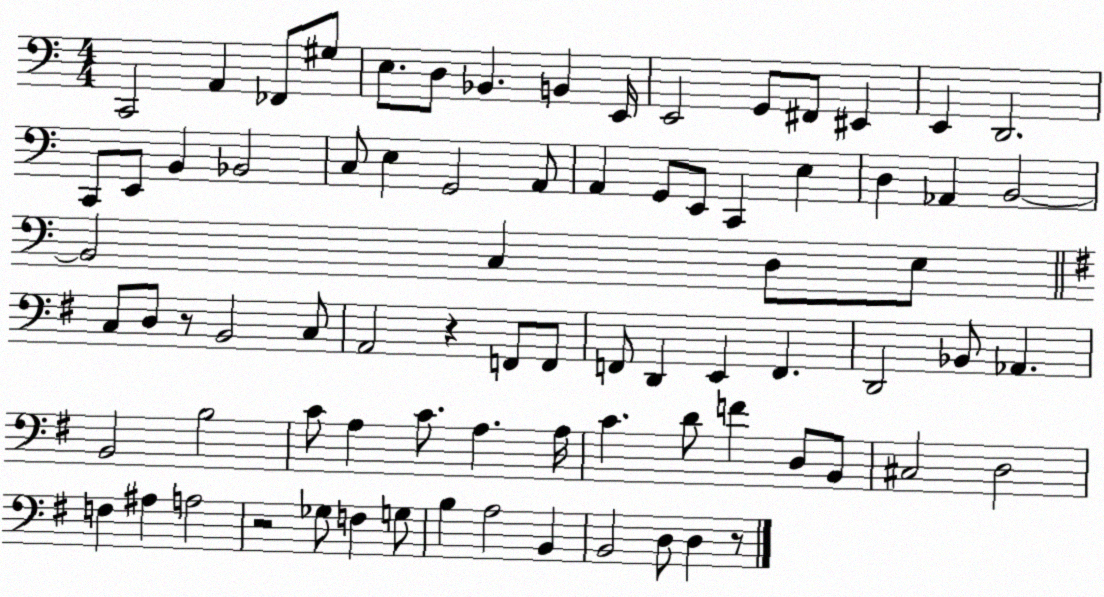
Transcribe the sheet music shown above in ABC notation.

X:1
T:
M:4/4
L:1/8
K:C clef=bass
C,,4 A,,2 _F,, ^G, | E,3/2 D, _B,,3 =B,,2 E,,/2 | E,,4 G,, ^F,, ^E,,2 | E,,2 D,,6 |
C,, E,, B,,2 _B,,4 | C, E,2 G,,4 A,, | A,,2 G,, E,, C,,2 E,2 | D,2 _A,,2 B,,4- |
B,,4 C,2 D, E, ||
K:G clef=bass
C, D, z B,,4 C, | A,,4 z2 =F,, =F,, | =F,, D,,2 E,,2 =F,,3 | D,,4 _B,, _A,,3 |
B,,4 B,4 | C A,2 C3/2 A,3 A,/2 | C3 D =F2 D, B,, | ^C,4 D,4 |
=F,2 ^A,2 =A,4 | z4 _G, =F,2 =G, | B,2 A,4 B,,2 | B,,4 D, D,2 z |]